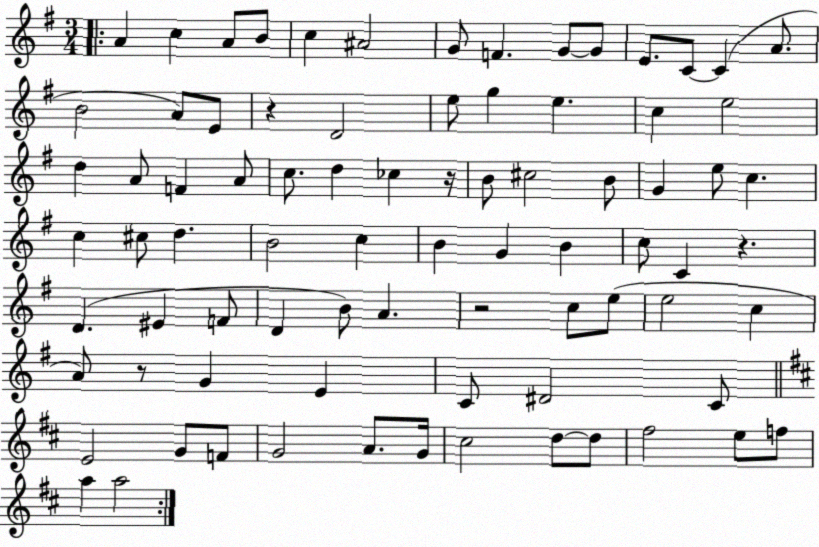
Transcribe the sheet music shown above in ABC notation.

X:1
T:
M:3/4
L:1/8
K:G
|: A2 c2 A B | c2 ^A4 | G =F3 G- G | E3/2 C- (C2 A3/2 |
B4 A) E | z2 D4 | e g2 e3 | c2 e4 |
d2 A =F2 A | c3/2 d2 _c2 z/2 | B ^c4 B | G2 e c3 |
c2 ^c d3 | B4 c2 | B2 G2 B2 | c C2 z3 |
(D3 ^E2 =F | D2 B) A3 | z4 c (e | e4 c2 |
A) z G2 E2 | C ^D4 C ||
K:D
E4 G =F | G4 A3/2 G/2 | c4 d- d | f4 e =f |
a2 a4 :|